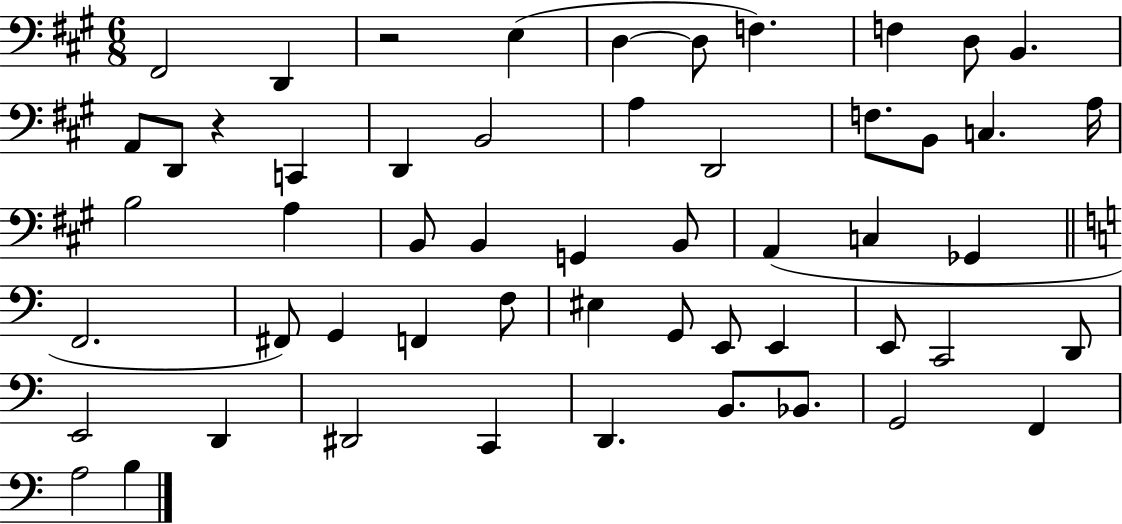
{
  \clef bass
  \numericTimeSignature
  \time 6/8
  \key a \major
  fis,2 d,4 | r2 e4( | d4~ d8 f4.) | f4 d8 b,4. | \break a,8 d,8 r4 c,4 | d,4 b,2 | a4 d,2 | f8. b,8 c4. a16 | \break b2 a4 | b,8 b,4 g,4 b,8 | a,4( c4 ges,4 | \bar "||" \break \key c \major f,2. | fis,8) g,4 f,4 f8 | eis4 g,8 e,8 e,4 | e,8 c,2 d,8 | \break e,2 d,4 | dis,2 c,4 | d,4. b,8. bes,8. | g,2 f,4 | \break a2 b4 | \bar "|."
}